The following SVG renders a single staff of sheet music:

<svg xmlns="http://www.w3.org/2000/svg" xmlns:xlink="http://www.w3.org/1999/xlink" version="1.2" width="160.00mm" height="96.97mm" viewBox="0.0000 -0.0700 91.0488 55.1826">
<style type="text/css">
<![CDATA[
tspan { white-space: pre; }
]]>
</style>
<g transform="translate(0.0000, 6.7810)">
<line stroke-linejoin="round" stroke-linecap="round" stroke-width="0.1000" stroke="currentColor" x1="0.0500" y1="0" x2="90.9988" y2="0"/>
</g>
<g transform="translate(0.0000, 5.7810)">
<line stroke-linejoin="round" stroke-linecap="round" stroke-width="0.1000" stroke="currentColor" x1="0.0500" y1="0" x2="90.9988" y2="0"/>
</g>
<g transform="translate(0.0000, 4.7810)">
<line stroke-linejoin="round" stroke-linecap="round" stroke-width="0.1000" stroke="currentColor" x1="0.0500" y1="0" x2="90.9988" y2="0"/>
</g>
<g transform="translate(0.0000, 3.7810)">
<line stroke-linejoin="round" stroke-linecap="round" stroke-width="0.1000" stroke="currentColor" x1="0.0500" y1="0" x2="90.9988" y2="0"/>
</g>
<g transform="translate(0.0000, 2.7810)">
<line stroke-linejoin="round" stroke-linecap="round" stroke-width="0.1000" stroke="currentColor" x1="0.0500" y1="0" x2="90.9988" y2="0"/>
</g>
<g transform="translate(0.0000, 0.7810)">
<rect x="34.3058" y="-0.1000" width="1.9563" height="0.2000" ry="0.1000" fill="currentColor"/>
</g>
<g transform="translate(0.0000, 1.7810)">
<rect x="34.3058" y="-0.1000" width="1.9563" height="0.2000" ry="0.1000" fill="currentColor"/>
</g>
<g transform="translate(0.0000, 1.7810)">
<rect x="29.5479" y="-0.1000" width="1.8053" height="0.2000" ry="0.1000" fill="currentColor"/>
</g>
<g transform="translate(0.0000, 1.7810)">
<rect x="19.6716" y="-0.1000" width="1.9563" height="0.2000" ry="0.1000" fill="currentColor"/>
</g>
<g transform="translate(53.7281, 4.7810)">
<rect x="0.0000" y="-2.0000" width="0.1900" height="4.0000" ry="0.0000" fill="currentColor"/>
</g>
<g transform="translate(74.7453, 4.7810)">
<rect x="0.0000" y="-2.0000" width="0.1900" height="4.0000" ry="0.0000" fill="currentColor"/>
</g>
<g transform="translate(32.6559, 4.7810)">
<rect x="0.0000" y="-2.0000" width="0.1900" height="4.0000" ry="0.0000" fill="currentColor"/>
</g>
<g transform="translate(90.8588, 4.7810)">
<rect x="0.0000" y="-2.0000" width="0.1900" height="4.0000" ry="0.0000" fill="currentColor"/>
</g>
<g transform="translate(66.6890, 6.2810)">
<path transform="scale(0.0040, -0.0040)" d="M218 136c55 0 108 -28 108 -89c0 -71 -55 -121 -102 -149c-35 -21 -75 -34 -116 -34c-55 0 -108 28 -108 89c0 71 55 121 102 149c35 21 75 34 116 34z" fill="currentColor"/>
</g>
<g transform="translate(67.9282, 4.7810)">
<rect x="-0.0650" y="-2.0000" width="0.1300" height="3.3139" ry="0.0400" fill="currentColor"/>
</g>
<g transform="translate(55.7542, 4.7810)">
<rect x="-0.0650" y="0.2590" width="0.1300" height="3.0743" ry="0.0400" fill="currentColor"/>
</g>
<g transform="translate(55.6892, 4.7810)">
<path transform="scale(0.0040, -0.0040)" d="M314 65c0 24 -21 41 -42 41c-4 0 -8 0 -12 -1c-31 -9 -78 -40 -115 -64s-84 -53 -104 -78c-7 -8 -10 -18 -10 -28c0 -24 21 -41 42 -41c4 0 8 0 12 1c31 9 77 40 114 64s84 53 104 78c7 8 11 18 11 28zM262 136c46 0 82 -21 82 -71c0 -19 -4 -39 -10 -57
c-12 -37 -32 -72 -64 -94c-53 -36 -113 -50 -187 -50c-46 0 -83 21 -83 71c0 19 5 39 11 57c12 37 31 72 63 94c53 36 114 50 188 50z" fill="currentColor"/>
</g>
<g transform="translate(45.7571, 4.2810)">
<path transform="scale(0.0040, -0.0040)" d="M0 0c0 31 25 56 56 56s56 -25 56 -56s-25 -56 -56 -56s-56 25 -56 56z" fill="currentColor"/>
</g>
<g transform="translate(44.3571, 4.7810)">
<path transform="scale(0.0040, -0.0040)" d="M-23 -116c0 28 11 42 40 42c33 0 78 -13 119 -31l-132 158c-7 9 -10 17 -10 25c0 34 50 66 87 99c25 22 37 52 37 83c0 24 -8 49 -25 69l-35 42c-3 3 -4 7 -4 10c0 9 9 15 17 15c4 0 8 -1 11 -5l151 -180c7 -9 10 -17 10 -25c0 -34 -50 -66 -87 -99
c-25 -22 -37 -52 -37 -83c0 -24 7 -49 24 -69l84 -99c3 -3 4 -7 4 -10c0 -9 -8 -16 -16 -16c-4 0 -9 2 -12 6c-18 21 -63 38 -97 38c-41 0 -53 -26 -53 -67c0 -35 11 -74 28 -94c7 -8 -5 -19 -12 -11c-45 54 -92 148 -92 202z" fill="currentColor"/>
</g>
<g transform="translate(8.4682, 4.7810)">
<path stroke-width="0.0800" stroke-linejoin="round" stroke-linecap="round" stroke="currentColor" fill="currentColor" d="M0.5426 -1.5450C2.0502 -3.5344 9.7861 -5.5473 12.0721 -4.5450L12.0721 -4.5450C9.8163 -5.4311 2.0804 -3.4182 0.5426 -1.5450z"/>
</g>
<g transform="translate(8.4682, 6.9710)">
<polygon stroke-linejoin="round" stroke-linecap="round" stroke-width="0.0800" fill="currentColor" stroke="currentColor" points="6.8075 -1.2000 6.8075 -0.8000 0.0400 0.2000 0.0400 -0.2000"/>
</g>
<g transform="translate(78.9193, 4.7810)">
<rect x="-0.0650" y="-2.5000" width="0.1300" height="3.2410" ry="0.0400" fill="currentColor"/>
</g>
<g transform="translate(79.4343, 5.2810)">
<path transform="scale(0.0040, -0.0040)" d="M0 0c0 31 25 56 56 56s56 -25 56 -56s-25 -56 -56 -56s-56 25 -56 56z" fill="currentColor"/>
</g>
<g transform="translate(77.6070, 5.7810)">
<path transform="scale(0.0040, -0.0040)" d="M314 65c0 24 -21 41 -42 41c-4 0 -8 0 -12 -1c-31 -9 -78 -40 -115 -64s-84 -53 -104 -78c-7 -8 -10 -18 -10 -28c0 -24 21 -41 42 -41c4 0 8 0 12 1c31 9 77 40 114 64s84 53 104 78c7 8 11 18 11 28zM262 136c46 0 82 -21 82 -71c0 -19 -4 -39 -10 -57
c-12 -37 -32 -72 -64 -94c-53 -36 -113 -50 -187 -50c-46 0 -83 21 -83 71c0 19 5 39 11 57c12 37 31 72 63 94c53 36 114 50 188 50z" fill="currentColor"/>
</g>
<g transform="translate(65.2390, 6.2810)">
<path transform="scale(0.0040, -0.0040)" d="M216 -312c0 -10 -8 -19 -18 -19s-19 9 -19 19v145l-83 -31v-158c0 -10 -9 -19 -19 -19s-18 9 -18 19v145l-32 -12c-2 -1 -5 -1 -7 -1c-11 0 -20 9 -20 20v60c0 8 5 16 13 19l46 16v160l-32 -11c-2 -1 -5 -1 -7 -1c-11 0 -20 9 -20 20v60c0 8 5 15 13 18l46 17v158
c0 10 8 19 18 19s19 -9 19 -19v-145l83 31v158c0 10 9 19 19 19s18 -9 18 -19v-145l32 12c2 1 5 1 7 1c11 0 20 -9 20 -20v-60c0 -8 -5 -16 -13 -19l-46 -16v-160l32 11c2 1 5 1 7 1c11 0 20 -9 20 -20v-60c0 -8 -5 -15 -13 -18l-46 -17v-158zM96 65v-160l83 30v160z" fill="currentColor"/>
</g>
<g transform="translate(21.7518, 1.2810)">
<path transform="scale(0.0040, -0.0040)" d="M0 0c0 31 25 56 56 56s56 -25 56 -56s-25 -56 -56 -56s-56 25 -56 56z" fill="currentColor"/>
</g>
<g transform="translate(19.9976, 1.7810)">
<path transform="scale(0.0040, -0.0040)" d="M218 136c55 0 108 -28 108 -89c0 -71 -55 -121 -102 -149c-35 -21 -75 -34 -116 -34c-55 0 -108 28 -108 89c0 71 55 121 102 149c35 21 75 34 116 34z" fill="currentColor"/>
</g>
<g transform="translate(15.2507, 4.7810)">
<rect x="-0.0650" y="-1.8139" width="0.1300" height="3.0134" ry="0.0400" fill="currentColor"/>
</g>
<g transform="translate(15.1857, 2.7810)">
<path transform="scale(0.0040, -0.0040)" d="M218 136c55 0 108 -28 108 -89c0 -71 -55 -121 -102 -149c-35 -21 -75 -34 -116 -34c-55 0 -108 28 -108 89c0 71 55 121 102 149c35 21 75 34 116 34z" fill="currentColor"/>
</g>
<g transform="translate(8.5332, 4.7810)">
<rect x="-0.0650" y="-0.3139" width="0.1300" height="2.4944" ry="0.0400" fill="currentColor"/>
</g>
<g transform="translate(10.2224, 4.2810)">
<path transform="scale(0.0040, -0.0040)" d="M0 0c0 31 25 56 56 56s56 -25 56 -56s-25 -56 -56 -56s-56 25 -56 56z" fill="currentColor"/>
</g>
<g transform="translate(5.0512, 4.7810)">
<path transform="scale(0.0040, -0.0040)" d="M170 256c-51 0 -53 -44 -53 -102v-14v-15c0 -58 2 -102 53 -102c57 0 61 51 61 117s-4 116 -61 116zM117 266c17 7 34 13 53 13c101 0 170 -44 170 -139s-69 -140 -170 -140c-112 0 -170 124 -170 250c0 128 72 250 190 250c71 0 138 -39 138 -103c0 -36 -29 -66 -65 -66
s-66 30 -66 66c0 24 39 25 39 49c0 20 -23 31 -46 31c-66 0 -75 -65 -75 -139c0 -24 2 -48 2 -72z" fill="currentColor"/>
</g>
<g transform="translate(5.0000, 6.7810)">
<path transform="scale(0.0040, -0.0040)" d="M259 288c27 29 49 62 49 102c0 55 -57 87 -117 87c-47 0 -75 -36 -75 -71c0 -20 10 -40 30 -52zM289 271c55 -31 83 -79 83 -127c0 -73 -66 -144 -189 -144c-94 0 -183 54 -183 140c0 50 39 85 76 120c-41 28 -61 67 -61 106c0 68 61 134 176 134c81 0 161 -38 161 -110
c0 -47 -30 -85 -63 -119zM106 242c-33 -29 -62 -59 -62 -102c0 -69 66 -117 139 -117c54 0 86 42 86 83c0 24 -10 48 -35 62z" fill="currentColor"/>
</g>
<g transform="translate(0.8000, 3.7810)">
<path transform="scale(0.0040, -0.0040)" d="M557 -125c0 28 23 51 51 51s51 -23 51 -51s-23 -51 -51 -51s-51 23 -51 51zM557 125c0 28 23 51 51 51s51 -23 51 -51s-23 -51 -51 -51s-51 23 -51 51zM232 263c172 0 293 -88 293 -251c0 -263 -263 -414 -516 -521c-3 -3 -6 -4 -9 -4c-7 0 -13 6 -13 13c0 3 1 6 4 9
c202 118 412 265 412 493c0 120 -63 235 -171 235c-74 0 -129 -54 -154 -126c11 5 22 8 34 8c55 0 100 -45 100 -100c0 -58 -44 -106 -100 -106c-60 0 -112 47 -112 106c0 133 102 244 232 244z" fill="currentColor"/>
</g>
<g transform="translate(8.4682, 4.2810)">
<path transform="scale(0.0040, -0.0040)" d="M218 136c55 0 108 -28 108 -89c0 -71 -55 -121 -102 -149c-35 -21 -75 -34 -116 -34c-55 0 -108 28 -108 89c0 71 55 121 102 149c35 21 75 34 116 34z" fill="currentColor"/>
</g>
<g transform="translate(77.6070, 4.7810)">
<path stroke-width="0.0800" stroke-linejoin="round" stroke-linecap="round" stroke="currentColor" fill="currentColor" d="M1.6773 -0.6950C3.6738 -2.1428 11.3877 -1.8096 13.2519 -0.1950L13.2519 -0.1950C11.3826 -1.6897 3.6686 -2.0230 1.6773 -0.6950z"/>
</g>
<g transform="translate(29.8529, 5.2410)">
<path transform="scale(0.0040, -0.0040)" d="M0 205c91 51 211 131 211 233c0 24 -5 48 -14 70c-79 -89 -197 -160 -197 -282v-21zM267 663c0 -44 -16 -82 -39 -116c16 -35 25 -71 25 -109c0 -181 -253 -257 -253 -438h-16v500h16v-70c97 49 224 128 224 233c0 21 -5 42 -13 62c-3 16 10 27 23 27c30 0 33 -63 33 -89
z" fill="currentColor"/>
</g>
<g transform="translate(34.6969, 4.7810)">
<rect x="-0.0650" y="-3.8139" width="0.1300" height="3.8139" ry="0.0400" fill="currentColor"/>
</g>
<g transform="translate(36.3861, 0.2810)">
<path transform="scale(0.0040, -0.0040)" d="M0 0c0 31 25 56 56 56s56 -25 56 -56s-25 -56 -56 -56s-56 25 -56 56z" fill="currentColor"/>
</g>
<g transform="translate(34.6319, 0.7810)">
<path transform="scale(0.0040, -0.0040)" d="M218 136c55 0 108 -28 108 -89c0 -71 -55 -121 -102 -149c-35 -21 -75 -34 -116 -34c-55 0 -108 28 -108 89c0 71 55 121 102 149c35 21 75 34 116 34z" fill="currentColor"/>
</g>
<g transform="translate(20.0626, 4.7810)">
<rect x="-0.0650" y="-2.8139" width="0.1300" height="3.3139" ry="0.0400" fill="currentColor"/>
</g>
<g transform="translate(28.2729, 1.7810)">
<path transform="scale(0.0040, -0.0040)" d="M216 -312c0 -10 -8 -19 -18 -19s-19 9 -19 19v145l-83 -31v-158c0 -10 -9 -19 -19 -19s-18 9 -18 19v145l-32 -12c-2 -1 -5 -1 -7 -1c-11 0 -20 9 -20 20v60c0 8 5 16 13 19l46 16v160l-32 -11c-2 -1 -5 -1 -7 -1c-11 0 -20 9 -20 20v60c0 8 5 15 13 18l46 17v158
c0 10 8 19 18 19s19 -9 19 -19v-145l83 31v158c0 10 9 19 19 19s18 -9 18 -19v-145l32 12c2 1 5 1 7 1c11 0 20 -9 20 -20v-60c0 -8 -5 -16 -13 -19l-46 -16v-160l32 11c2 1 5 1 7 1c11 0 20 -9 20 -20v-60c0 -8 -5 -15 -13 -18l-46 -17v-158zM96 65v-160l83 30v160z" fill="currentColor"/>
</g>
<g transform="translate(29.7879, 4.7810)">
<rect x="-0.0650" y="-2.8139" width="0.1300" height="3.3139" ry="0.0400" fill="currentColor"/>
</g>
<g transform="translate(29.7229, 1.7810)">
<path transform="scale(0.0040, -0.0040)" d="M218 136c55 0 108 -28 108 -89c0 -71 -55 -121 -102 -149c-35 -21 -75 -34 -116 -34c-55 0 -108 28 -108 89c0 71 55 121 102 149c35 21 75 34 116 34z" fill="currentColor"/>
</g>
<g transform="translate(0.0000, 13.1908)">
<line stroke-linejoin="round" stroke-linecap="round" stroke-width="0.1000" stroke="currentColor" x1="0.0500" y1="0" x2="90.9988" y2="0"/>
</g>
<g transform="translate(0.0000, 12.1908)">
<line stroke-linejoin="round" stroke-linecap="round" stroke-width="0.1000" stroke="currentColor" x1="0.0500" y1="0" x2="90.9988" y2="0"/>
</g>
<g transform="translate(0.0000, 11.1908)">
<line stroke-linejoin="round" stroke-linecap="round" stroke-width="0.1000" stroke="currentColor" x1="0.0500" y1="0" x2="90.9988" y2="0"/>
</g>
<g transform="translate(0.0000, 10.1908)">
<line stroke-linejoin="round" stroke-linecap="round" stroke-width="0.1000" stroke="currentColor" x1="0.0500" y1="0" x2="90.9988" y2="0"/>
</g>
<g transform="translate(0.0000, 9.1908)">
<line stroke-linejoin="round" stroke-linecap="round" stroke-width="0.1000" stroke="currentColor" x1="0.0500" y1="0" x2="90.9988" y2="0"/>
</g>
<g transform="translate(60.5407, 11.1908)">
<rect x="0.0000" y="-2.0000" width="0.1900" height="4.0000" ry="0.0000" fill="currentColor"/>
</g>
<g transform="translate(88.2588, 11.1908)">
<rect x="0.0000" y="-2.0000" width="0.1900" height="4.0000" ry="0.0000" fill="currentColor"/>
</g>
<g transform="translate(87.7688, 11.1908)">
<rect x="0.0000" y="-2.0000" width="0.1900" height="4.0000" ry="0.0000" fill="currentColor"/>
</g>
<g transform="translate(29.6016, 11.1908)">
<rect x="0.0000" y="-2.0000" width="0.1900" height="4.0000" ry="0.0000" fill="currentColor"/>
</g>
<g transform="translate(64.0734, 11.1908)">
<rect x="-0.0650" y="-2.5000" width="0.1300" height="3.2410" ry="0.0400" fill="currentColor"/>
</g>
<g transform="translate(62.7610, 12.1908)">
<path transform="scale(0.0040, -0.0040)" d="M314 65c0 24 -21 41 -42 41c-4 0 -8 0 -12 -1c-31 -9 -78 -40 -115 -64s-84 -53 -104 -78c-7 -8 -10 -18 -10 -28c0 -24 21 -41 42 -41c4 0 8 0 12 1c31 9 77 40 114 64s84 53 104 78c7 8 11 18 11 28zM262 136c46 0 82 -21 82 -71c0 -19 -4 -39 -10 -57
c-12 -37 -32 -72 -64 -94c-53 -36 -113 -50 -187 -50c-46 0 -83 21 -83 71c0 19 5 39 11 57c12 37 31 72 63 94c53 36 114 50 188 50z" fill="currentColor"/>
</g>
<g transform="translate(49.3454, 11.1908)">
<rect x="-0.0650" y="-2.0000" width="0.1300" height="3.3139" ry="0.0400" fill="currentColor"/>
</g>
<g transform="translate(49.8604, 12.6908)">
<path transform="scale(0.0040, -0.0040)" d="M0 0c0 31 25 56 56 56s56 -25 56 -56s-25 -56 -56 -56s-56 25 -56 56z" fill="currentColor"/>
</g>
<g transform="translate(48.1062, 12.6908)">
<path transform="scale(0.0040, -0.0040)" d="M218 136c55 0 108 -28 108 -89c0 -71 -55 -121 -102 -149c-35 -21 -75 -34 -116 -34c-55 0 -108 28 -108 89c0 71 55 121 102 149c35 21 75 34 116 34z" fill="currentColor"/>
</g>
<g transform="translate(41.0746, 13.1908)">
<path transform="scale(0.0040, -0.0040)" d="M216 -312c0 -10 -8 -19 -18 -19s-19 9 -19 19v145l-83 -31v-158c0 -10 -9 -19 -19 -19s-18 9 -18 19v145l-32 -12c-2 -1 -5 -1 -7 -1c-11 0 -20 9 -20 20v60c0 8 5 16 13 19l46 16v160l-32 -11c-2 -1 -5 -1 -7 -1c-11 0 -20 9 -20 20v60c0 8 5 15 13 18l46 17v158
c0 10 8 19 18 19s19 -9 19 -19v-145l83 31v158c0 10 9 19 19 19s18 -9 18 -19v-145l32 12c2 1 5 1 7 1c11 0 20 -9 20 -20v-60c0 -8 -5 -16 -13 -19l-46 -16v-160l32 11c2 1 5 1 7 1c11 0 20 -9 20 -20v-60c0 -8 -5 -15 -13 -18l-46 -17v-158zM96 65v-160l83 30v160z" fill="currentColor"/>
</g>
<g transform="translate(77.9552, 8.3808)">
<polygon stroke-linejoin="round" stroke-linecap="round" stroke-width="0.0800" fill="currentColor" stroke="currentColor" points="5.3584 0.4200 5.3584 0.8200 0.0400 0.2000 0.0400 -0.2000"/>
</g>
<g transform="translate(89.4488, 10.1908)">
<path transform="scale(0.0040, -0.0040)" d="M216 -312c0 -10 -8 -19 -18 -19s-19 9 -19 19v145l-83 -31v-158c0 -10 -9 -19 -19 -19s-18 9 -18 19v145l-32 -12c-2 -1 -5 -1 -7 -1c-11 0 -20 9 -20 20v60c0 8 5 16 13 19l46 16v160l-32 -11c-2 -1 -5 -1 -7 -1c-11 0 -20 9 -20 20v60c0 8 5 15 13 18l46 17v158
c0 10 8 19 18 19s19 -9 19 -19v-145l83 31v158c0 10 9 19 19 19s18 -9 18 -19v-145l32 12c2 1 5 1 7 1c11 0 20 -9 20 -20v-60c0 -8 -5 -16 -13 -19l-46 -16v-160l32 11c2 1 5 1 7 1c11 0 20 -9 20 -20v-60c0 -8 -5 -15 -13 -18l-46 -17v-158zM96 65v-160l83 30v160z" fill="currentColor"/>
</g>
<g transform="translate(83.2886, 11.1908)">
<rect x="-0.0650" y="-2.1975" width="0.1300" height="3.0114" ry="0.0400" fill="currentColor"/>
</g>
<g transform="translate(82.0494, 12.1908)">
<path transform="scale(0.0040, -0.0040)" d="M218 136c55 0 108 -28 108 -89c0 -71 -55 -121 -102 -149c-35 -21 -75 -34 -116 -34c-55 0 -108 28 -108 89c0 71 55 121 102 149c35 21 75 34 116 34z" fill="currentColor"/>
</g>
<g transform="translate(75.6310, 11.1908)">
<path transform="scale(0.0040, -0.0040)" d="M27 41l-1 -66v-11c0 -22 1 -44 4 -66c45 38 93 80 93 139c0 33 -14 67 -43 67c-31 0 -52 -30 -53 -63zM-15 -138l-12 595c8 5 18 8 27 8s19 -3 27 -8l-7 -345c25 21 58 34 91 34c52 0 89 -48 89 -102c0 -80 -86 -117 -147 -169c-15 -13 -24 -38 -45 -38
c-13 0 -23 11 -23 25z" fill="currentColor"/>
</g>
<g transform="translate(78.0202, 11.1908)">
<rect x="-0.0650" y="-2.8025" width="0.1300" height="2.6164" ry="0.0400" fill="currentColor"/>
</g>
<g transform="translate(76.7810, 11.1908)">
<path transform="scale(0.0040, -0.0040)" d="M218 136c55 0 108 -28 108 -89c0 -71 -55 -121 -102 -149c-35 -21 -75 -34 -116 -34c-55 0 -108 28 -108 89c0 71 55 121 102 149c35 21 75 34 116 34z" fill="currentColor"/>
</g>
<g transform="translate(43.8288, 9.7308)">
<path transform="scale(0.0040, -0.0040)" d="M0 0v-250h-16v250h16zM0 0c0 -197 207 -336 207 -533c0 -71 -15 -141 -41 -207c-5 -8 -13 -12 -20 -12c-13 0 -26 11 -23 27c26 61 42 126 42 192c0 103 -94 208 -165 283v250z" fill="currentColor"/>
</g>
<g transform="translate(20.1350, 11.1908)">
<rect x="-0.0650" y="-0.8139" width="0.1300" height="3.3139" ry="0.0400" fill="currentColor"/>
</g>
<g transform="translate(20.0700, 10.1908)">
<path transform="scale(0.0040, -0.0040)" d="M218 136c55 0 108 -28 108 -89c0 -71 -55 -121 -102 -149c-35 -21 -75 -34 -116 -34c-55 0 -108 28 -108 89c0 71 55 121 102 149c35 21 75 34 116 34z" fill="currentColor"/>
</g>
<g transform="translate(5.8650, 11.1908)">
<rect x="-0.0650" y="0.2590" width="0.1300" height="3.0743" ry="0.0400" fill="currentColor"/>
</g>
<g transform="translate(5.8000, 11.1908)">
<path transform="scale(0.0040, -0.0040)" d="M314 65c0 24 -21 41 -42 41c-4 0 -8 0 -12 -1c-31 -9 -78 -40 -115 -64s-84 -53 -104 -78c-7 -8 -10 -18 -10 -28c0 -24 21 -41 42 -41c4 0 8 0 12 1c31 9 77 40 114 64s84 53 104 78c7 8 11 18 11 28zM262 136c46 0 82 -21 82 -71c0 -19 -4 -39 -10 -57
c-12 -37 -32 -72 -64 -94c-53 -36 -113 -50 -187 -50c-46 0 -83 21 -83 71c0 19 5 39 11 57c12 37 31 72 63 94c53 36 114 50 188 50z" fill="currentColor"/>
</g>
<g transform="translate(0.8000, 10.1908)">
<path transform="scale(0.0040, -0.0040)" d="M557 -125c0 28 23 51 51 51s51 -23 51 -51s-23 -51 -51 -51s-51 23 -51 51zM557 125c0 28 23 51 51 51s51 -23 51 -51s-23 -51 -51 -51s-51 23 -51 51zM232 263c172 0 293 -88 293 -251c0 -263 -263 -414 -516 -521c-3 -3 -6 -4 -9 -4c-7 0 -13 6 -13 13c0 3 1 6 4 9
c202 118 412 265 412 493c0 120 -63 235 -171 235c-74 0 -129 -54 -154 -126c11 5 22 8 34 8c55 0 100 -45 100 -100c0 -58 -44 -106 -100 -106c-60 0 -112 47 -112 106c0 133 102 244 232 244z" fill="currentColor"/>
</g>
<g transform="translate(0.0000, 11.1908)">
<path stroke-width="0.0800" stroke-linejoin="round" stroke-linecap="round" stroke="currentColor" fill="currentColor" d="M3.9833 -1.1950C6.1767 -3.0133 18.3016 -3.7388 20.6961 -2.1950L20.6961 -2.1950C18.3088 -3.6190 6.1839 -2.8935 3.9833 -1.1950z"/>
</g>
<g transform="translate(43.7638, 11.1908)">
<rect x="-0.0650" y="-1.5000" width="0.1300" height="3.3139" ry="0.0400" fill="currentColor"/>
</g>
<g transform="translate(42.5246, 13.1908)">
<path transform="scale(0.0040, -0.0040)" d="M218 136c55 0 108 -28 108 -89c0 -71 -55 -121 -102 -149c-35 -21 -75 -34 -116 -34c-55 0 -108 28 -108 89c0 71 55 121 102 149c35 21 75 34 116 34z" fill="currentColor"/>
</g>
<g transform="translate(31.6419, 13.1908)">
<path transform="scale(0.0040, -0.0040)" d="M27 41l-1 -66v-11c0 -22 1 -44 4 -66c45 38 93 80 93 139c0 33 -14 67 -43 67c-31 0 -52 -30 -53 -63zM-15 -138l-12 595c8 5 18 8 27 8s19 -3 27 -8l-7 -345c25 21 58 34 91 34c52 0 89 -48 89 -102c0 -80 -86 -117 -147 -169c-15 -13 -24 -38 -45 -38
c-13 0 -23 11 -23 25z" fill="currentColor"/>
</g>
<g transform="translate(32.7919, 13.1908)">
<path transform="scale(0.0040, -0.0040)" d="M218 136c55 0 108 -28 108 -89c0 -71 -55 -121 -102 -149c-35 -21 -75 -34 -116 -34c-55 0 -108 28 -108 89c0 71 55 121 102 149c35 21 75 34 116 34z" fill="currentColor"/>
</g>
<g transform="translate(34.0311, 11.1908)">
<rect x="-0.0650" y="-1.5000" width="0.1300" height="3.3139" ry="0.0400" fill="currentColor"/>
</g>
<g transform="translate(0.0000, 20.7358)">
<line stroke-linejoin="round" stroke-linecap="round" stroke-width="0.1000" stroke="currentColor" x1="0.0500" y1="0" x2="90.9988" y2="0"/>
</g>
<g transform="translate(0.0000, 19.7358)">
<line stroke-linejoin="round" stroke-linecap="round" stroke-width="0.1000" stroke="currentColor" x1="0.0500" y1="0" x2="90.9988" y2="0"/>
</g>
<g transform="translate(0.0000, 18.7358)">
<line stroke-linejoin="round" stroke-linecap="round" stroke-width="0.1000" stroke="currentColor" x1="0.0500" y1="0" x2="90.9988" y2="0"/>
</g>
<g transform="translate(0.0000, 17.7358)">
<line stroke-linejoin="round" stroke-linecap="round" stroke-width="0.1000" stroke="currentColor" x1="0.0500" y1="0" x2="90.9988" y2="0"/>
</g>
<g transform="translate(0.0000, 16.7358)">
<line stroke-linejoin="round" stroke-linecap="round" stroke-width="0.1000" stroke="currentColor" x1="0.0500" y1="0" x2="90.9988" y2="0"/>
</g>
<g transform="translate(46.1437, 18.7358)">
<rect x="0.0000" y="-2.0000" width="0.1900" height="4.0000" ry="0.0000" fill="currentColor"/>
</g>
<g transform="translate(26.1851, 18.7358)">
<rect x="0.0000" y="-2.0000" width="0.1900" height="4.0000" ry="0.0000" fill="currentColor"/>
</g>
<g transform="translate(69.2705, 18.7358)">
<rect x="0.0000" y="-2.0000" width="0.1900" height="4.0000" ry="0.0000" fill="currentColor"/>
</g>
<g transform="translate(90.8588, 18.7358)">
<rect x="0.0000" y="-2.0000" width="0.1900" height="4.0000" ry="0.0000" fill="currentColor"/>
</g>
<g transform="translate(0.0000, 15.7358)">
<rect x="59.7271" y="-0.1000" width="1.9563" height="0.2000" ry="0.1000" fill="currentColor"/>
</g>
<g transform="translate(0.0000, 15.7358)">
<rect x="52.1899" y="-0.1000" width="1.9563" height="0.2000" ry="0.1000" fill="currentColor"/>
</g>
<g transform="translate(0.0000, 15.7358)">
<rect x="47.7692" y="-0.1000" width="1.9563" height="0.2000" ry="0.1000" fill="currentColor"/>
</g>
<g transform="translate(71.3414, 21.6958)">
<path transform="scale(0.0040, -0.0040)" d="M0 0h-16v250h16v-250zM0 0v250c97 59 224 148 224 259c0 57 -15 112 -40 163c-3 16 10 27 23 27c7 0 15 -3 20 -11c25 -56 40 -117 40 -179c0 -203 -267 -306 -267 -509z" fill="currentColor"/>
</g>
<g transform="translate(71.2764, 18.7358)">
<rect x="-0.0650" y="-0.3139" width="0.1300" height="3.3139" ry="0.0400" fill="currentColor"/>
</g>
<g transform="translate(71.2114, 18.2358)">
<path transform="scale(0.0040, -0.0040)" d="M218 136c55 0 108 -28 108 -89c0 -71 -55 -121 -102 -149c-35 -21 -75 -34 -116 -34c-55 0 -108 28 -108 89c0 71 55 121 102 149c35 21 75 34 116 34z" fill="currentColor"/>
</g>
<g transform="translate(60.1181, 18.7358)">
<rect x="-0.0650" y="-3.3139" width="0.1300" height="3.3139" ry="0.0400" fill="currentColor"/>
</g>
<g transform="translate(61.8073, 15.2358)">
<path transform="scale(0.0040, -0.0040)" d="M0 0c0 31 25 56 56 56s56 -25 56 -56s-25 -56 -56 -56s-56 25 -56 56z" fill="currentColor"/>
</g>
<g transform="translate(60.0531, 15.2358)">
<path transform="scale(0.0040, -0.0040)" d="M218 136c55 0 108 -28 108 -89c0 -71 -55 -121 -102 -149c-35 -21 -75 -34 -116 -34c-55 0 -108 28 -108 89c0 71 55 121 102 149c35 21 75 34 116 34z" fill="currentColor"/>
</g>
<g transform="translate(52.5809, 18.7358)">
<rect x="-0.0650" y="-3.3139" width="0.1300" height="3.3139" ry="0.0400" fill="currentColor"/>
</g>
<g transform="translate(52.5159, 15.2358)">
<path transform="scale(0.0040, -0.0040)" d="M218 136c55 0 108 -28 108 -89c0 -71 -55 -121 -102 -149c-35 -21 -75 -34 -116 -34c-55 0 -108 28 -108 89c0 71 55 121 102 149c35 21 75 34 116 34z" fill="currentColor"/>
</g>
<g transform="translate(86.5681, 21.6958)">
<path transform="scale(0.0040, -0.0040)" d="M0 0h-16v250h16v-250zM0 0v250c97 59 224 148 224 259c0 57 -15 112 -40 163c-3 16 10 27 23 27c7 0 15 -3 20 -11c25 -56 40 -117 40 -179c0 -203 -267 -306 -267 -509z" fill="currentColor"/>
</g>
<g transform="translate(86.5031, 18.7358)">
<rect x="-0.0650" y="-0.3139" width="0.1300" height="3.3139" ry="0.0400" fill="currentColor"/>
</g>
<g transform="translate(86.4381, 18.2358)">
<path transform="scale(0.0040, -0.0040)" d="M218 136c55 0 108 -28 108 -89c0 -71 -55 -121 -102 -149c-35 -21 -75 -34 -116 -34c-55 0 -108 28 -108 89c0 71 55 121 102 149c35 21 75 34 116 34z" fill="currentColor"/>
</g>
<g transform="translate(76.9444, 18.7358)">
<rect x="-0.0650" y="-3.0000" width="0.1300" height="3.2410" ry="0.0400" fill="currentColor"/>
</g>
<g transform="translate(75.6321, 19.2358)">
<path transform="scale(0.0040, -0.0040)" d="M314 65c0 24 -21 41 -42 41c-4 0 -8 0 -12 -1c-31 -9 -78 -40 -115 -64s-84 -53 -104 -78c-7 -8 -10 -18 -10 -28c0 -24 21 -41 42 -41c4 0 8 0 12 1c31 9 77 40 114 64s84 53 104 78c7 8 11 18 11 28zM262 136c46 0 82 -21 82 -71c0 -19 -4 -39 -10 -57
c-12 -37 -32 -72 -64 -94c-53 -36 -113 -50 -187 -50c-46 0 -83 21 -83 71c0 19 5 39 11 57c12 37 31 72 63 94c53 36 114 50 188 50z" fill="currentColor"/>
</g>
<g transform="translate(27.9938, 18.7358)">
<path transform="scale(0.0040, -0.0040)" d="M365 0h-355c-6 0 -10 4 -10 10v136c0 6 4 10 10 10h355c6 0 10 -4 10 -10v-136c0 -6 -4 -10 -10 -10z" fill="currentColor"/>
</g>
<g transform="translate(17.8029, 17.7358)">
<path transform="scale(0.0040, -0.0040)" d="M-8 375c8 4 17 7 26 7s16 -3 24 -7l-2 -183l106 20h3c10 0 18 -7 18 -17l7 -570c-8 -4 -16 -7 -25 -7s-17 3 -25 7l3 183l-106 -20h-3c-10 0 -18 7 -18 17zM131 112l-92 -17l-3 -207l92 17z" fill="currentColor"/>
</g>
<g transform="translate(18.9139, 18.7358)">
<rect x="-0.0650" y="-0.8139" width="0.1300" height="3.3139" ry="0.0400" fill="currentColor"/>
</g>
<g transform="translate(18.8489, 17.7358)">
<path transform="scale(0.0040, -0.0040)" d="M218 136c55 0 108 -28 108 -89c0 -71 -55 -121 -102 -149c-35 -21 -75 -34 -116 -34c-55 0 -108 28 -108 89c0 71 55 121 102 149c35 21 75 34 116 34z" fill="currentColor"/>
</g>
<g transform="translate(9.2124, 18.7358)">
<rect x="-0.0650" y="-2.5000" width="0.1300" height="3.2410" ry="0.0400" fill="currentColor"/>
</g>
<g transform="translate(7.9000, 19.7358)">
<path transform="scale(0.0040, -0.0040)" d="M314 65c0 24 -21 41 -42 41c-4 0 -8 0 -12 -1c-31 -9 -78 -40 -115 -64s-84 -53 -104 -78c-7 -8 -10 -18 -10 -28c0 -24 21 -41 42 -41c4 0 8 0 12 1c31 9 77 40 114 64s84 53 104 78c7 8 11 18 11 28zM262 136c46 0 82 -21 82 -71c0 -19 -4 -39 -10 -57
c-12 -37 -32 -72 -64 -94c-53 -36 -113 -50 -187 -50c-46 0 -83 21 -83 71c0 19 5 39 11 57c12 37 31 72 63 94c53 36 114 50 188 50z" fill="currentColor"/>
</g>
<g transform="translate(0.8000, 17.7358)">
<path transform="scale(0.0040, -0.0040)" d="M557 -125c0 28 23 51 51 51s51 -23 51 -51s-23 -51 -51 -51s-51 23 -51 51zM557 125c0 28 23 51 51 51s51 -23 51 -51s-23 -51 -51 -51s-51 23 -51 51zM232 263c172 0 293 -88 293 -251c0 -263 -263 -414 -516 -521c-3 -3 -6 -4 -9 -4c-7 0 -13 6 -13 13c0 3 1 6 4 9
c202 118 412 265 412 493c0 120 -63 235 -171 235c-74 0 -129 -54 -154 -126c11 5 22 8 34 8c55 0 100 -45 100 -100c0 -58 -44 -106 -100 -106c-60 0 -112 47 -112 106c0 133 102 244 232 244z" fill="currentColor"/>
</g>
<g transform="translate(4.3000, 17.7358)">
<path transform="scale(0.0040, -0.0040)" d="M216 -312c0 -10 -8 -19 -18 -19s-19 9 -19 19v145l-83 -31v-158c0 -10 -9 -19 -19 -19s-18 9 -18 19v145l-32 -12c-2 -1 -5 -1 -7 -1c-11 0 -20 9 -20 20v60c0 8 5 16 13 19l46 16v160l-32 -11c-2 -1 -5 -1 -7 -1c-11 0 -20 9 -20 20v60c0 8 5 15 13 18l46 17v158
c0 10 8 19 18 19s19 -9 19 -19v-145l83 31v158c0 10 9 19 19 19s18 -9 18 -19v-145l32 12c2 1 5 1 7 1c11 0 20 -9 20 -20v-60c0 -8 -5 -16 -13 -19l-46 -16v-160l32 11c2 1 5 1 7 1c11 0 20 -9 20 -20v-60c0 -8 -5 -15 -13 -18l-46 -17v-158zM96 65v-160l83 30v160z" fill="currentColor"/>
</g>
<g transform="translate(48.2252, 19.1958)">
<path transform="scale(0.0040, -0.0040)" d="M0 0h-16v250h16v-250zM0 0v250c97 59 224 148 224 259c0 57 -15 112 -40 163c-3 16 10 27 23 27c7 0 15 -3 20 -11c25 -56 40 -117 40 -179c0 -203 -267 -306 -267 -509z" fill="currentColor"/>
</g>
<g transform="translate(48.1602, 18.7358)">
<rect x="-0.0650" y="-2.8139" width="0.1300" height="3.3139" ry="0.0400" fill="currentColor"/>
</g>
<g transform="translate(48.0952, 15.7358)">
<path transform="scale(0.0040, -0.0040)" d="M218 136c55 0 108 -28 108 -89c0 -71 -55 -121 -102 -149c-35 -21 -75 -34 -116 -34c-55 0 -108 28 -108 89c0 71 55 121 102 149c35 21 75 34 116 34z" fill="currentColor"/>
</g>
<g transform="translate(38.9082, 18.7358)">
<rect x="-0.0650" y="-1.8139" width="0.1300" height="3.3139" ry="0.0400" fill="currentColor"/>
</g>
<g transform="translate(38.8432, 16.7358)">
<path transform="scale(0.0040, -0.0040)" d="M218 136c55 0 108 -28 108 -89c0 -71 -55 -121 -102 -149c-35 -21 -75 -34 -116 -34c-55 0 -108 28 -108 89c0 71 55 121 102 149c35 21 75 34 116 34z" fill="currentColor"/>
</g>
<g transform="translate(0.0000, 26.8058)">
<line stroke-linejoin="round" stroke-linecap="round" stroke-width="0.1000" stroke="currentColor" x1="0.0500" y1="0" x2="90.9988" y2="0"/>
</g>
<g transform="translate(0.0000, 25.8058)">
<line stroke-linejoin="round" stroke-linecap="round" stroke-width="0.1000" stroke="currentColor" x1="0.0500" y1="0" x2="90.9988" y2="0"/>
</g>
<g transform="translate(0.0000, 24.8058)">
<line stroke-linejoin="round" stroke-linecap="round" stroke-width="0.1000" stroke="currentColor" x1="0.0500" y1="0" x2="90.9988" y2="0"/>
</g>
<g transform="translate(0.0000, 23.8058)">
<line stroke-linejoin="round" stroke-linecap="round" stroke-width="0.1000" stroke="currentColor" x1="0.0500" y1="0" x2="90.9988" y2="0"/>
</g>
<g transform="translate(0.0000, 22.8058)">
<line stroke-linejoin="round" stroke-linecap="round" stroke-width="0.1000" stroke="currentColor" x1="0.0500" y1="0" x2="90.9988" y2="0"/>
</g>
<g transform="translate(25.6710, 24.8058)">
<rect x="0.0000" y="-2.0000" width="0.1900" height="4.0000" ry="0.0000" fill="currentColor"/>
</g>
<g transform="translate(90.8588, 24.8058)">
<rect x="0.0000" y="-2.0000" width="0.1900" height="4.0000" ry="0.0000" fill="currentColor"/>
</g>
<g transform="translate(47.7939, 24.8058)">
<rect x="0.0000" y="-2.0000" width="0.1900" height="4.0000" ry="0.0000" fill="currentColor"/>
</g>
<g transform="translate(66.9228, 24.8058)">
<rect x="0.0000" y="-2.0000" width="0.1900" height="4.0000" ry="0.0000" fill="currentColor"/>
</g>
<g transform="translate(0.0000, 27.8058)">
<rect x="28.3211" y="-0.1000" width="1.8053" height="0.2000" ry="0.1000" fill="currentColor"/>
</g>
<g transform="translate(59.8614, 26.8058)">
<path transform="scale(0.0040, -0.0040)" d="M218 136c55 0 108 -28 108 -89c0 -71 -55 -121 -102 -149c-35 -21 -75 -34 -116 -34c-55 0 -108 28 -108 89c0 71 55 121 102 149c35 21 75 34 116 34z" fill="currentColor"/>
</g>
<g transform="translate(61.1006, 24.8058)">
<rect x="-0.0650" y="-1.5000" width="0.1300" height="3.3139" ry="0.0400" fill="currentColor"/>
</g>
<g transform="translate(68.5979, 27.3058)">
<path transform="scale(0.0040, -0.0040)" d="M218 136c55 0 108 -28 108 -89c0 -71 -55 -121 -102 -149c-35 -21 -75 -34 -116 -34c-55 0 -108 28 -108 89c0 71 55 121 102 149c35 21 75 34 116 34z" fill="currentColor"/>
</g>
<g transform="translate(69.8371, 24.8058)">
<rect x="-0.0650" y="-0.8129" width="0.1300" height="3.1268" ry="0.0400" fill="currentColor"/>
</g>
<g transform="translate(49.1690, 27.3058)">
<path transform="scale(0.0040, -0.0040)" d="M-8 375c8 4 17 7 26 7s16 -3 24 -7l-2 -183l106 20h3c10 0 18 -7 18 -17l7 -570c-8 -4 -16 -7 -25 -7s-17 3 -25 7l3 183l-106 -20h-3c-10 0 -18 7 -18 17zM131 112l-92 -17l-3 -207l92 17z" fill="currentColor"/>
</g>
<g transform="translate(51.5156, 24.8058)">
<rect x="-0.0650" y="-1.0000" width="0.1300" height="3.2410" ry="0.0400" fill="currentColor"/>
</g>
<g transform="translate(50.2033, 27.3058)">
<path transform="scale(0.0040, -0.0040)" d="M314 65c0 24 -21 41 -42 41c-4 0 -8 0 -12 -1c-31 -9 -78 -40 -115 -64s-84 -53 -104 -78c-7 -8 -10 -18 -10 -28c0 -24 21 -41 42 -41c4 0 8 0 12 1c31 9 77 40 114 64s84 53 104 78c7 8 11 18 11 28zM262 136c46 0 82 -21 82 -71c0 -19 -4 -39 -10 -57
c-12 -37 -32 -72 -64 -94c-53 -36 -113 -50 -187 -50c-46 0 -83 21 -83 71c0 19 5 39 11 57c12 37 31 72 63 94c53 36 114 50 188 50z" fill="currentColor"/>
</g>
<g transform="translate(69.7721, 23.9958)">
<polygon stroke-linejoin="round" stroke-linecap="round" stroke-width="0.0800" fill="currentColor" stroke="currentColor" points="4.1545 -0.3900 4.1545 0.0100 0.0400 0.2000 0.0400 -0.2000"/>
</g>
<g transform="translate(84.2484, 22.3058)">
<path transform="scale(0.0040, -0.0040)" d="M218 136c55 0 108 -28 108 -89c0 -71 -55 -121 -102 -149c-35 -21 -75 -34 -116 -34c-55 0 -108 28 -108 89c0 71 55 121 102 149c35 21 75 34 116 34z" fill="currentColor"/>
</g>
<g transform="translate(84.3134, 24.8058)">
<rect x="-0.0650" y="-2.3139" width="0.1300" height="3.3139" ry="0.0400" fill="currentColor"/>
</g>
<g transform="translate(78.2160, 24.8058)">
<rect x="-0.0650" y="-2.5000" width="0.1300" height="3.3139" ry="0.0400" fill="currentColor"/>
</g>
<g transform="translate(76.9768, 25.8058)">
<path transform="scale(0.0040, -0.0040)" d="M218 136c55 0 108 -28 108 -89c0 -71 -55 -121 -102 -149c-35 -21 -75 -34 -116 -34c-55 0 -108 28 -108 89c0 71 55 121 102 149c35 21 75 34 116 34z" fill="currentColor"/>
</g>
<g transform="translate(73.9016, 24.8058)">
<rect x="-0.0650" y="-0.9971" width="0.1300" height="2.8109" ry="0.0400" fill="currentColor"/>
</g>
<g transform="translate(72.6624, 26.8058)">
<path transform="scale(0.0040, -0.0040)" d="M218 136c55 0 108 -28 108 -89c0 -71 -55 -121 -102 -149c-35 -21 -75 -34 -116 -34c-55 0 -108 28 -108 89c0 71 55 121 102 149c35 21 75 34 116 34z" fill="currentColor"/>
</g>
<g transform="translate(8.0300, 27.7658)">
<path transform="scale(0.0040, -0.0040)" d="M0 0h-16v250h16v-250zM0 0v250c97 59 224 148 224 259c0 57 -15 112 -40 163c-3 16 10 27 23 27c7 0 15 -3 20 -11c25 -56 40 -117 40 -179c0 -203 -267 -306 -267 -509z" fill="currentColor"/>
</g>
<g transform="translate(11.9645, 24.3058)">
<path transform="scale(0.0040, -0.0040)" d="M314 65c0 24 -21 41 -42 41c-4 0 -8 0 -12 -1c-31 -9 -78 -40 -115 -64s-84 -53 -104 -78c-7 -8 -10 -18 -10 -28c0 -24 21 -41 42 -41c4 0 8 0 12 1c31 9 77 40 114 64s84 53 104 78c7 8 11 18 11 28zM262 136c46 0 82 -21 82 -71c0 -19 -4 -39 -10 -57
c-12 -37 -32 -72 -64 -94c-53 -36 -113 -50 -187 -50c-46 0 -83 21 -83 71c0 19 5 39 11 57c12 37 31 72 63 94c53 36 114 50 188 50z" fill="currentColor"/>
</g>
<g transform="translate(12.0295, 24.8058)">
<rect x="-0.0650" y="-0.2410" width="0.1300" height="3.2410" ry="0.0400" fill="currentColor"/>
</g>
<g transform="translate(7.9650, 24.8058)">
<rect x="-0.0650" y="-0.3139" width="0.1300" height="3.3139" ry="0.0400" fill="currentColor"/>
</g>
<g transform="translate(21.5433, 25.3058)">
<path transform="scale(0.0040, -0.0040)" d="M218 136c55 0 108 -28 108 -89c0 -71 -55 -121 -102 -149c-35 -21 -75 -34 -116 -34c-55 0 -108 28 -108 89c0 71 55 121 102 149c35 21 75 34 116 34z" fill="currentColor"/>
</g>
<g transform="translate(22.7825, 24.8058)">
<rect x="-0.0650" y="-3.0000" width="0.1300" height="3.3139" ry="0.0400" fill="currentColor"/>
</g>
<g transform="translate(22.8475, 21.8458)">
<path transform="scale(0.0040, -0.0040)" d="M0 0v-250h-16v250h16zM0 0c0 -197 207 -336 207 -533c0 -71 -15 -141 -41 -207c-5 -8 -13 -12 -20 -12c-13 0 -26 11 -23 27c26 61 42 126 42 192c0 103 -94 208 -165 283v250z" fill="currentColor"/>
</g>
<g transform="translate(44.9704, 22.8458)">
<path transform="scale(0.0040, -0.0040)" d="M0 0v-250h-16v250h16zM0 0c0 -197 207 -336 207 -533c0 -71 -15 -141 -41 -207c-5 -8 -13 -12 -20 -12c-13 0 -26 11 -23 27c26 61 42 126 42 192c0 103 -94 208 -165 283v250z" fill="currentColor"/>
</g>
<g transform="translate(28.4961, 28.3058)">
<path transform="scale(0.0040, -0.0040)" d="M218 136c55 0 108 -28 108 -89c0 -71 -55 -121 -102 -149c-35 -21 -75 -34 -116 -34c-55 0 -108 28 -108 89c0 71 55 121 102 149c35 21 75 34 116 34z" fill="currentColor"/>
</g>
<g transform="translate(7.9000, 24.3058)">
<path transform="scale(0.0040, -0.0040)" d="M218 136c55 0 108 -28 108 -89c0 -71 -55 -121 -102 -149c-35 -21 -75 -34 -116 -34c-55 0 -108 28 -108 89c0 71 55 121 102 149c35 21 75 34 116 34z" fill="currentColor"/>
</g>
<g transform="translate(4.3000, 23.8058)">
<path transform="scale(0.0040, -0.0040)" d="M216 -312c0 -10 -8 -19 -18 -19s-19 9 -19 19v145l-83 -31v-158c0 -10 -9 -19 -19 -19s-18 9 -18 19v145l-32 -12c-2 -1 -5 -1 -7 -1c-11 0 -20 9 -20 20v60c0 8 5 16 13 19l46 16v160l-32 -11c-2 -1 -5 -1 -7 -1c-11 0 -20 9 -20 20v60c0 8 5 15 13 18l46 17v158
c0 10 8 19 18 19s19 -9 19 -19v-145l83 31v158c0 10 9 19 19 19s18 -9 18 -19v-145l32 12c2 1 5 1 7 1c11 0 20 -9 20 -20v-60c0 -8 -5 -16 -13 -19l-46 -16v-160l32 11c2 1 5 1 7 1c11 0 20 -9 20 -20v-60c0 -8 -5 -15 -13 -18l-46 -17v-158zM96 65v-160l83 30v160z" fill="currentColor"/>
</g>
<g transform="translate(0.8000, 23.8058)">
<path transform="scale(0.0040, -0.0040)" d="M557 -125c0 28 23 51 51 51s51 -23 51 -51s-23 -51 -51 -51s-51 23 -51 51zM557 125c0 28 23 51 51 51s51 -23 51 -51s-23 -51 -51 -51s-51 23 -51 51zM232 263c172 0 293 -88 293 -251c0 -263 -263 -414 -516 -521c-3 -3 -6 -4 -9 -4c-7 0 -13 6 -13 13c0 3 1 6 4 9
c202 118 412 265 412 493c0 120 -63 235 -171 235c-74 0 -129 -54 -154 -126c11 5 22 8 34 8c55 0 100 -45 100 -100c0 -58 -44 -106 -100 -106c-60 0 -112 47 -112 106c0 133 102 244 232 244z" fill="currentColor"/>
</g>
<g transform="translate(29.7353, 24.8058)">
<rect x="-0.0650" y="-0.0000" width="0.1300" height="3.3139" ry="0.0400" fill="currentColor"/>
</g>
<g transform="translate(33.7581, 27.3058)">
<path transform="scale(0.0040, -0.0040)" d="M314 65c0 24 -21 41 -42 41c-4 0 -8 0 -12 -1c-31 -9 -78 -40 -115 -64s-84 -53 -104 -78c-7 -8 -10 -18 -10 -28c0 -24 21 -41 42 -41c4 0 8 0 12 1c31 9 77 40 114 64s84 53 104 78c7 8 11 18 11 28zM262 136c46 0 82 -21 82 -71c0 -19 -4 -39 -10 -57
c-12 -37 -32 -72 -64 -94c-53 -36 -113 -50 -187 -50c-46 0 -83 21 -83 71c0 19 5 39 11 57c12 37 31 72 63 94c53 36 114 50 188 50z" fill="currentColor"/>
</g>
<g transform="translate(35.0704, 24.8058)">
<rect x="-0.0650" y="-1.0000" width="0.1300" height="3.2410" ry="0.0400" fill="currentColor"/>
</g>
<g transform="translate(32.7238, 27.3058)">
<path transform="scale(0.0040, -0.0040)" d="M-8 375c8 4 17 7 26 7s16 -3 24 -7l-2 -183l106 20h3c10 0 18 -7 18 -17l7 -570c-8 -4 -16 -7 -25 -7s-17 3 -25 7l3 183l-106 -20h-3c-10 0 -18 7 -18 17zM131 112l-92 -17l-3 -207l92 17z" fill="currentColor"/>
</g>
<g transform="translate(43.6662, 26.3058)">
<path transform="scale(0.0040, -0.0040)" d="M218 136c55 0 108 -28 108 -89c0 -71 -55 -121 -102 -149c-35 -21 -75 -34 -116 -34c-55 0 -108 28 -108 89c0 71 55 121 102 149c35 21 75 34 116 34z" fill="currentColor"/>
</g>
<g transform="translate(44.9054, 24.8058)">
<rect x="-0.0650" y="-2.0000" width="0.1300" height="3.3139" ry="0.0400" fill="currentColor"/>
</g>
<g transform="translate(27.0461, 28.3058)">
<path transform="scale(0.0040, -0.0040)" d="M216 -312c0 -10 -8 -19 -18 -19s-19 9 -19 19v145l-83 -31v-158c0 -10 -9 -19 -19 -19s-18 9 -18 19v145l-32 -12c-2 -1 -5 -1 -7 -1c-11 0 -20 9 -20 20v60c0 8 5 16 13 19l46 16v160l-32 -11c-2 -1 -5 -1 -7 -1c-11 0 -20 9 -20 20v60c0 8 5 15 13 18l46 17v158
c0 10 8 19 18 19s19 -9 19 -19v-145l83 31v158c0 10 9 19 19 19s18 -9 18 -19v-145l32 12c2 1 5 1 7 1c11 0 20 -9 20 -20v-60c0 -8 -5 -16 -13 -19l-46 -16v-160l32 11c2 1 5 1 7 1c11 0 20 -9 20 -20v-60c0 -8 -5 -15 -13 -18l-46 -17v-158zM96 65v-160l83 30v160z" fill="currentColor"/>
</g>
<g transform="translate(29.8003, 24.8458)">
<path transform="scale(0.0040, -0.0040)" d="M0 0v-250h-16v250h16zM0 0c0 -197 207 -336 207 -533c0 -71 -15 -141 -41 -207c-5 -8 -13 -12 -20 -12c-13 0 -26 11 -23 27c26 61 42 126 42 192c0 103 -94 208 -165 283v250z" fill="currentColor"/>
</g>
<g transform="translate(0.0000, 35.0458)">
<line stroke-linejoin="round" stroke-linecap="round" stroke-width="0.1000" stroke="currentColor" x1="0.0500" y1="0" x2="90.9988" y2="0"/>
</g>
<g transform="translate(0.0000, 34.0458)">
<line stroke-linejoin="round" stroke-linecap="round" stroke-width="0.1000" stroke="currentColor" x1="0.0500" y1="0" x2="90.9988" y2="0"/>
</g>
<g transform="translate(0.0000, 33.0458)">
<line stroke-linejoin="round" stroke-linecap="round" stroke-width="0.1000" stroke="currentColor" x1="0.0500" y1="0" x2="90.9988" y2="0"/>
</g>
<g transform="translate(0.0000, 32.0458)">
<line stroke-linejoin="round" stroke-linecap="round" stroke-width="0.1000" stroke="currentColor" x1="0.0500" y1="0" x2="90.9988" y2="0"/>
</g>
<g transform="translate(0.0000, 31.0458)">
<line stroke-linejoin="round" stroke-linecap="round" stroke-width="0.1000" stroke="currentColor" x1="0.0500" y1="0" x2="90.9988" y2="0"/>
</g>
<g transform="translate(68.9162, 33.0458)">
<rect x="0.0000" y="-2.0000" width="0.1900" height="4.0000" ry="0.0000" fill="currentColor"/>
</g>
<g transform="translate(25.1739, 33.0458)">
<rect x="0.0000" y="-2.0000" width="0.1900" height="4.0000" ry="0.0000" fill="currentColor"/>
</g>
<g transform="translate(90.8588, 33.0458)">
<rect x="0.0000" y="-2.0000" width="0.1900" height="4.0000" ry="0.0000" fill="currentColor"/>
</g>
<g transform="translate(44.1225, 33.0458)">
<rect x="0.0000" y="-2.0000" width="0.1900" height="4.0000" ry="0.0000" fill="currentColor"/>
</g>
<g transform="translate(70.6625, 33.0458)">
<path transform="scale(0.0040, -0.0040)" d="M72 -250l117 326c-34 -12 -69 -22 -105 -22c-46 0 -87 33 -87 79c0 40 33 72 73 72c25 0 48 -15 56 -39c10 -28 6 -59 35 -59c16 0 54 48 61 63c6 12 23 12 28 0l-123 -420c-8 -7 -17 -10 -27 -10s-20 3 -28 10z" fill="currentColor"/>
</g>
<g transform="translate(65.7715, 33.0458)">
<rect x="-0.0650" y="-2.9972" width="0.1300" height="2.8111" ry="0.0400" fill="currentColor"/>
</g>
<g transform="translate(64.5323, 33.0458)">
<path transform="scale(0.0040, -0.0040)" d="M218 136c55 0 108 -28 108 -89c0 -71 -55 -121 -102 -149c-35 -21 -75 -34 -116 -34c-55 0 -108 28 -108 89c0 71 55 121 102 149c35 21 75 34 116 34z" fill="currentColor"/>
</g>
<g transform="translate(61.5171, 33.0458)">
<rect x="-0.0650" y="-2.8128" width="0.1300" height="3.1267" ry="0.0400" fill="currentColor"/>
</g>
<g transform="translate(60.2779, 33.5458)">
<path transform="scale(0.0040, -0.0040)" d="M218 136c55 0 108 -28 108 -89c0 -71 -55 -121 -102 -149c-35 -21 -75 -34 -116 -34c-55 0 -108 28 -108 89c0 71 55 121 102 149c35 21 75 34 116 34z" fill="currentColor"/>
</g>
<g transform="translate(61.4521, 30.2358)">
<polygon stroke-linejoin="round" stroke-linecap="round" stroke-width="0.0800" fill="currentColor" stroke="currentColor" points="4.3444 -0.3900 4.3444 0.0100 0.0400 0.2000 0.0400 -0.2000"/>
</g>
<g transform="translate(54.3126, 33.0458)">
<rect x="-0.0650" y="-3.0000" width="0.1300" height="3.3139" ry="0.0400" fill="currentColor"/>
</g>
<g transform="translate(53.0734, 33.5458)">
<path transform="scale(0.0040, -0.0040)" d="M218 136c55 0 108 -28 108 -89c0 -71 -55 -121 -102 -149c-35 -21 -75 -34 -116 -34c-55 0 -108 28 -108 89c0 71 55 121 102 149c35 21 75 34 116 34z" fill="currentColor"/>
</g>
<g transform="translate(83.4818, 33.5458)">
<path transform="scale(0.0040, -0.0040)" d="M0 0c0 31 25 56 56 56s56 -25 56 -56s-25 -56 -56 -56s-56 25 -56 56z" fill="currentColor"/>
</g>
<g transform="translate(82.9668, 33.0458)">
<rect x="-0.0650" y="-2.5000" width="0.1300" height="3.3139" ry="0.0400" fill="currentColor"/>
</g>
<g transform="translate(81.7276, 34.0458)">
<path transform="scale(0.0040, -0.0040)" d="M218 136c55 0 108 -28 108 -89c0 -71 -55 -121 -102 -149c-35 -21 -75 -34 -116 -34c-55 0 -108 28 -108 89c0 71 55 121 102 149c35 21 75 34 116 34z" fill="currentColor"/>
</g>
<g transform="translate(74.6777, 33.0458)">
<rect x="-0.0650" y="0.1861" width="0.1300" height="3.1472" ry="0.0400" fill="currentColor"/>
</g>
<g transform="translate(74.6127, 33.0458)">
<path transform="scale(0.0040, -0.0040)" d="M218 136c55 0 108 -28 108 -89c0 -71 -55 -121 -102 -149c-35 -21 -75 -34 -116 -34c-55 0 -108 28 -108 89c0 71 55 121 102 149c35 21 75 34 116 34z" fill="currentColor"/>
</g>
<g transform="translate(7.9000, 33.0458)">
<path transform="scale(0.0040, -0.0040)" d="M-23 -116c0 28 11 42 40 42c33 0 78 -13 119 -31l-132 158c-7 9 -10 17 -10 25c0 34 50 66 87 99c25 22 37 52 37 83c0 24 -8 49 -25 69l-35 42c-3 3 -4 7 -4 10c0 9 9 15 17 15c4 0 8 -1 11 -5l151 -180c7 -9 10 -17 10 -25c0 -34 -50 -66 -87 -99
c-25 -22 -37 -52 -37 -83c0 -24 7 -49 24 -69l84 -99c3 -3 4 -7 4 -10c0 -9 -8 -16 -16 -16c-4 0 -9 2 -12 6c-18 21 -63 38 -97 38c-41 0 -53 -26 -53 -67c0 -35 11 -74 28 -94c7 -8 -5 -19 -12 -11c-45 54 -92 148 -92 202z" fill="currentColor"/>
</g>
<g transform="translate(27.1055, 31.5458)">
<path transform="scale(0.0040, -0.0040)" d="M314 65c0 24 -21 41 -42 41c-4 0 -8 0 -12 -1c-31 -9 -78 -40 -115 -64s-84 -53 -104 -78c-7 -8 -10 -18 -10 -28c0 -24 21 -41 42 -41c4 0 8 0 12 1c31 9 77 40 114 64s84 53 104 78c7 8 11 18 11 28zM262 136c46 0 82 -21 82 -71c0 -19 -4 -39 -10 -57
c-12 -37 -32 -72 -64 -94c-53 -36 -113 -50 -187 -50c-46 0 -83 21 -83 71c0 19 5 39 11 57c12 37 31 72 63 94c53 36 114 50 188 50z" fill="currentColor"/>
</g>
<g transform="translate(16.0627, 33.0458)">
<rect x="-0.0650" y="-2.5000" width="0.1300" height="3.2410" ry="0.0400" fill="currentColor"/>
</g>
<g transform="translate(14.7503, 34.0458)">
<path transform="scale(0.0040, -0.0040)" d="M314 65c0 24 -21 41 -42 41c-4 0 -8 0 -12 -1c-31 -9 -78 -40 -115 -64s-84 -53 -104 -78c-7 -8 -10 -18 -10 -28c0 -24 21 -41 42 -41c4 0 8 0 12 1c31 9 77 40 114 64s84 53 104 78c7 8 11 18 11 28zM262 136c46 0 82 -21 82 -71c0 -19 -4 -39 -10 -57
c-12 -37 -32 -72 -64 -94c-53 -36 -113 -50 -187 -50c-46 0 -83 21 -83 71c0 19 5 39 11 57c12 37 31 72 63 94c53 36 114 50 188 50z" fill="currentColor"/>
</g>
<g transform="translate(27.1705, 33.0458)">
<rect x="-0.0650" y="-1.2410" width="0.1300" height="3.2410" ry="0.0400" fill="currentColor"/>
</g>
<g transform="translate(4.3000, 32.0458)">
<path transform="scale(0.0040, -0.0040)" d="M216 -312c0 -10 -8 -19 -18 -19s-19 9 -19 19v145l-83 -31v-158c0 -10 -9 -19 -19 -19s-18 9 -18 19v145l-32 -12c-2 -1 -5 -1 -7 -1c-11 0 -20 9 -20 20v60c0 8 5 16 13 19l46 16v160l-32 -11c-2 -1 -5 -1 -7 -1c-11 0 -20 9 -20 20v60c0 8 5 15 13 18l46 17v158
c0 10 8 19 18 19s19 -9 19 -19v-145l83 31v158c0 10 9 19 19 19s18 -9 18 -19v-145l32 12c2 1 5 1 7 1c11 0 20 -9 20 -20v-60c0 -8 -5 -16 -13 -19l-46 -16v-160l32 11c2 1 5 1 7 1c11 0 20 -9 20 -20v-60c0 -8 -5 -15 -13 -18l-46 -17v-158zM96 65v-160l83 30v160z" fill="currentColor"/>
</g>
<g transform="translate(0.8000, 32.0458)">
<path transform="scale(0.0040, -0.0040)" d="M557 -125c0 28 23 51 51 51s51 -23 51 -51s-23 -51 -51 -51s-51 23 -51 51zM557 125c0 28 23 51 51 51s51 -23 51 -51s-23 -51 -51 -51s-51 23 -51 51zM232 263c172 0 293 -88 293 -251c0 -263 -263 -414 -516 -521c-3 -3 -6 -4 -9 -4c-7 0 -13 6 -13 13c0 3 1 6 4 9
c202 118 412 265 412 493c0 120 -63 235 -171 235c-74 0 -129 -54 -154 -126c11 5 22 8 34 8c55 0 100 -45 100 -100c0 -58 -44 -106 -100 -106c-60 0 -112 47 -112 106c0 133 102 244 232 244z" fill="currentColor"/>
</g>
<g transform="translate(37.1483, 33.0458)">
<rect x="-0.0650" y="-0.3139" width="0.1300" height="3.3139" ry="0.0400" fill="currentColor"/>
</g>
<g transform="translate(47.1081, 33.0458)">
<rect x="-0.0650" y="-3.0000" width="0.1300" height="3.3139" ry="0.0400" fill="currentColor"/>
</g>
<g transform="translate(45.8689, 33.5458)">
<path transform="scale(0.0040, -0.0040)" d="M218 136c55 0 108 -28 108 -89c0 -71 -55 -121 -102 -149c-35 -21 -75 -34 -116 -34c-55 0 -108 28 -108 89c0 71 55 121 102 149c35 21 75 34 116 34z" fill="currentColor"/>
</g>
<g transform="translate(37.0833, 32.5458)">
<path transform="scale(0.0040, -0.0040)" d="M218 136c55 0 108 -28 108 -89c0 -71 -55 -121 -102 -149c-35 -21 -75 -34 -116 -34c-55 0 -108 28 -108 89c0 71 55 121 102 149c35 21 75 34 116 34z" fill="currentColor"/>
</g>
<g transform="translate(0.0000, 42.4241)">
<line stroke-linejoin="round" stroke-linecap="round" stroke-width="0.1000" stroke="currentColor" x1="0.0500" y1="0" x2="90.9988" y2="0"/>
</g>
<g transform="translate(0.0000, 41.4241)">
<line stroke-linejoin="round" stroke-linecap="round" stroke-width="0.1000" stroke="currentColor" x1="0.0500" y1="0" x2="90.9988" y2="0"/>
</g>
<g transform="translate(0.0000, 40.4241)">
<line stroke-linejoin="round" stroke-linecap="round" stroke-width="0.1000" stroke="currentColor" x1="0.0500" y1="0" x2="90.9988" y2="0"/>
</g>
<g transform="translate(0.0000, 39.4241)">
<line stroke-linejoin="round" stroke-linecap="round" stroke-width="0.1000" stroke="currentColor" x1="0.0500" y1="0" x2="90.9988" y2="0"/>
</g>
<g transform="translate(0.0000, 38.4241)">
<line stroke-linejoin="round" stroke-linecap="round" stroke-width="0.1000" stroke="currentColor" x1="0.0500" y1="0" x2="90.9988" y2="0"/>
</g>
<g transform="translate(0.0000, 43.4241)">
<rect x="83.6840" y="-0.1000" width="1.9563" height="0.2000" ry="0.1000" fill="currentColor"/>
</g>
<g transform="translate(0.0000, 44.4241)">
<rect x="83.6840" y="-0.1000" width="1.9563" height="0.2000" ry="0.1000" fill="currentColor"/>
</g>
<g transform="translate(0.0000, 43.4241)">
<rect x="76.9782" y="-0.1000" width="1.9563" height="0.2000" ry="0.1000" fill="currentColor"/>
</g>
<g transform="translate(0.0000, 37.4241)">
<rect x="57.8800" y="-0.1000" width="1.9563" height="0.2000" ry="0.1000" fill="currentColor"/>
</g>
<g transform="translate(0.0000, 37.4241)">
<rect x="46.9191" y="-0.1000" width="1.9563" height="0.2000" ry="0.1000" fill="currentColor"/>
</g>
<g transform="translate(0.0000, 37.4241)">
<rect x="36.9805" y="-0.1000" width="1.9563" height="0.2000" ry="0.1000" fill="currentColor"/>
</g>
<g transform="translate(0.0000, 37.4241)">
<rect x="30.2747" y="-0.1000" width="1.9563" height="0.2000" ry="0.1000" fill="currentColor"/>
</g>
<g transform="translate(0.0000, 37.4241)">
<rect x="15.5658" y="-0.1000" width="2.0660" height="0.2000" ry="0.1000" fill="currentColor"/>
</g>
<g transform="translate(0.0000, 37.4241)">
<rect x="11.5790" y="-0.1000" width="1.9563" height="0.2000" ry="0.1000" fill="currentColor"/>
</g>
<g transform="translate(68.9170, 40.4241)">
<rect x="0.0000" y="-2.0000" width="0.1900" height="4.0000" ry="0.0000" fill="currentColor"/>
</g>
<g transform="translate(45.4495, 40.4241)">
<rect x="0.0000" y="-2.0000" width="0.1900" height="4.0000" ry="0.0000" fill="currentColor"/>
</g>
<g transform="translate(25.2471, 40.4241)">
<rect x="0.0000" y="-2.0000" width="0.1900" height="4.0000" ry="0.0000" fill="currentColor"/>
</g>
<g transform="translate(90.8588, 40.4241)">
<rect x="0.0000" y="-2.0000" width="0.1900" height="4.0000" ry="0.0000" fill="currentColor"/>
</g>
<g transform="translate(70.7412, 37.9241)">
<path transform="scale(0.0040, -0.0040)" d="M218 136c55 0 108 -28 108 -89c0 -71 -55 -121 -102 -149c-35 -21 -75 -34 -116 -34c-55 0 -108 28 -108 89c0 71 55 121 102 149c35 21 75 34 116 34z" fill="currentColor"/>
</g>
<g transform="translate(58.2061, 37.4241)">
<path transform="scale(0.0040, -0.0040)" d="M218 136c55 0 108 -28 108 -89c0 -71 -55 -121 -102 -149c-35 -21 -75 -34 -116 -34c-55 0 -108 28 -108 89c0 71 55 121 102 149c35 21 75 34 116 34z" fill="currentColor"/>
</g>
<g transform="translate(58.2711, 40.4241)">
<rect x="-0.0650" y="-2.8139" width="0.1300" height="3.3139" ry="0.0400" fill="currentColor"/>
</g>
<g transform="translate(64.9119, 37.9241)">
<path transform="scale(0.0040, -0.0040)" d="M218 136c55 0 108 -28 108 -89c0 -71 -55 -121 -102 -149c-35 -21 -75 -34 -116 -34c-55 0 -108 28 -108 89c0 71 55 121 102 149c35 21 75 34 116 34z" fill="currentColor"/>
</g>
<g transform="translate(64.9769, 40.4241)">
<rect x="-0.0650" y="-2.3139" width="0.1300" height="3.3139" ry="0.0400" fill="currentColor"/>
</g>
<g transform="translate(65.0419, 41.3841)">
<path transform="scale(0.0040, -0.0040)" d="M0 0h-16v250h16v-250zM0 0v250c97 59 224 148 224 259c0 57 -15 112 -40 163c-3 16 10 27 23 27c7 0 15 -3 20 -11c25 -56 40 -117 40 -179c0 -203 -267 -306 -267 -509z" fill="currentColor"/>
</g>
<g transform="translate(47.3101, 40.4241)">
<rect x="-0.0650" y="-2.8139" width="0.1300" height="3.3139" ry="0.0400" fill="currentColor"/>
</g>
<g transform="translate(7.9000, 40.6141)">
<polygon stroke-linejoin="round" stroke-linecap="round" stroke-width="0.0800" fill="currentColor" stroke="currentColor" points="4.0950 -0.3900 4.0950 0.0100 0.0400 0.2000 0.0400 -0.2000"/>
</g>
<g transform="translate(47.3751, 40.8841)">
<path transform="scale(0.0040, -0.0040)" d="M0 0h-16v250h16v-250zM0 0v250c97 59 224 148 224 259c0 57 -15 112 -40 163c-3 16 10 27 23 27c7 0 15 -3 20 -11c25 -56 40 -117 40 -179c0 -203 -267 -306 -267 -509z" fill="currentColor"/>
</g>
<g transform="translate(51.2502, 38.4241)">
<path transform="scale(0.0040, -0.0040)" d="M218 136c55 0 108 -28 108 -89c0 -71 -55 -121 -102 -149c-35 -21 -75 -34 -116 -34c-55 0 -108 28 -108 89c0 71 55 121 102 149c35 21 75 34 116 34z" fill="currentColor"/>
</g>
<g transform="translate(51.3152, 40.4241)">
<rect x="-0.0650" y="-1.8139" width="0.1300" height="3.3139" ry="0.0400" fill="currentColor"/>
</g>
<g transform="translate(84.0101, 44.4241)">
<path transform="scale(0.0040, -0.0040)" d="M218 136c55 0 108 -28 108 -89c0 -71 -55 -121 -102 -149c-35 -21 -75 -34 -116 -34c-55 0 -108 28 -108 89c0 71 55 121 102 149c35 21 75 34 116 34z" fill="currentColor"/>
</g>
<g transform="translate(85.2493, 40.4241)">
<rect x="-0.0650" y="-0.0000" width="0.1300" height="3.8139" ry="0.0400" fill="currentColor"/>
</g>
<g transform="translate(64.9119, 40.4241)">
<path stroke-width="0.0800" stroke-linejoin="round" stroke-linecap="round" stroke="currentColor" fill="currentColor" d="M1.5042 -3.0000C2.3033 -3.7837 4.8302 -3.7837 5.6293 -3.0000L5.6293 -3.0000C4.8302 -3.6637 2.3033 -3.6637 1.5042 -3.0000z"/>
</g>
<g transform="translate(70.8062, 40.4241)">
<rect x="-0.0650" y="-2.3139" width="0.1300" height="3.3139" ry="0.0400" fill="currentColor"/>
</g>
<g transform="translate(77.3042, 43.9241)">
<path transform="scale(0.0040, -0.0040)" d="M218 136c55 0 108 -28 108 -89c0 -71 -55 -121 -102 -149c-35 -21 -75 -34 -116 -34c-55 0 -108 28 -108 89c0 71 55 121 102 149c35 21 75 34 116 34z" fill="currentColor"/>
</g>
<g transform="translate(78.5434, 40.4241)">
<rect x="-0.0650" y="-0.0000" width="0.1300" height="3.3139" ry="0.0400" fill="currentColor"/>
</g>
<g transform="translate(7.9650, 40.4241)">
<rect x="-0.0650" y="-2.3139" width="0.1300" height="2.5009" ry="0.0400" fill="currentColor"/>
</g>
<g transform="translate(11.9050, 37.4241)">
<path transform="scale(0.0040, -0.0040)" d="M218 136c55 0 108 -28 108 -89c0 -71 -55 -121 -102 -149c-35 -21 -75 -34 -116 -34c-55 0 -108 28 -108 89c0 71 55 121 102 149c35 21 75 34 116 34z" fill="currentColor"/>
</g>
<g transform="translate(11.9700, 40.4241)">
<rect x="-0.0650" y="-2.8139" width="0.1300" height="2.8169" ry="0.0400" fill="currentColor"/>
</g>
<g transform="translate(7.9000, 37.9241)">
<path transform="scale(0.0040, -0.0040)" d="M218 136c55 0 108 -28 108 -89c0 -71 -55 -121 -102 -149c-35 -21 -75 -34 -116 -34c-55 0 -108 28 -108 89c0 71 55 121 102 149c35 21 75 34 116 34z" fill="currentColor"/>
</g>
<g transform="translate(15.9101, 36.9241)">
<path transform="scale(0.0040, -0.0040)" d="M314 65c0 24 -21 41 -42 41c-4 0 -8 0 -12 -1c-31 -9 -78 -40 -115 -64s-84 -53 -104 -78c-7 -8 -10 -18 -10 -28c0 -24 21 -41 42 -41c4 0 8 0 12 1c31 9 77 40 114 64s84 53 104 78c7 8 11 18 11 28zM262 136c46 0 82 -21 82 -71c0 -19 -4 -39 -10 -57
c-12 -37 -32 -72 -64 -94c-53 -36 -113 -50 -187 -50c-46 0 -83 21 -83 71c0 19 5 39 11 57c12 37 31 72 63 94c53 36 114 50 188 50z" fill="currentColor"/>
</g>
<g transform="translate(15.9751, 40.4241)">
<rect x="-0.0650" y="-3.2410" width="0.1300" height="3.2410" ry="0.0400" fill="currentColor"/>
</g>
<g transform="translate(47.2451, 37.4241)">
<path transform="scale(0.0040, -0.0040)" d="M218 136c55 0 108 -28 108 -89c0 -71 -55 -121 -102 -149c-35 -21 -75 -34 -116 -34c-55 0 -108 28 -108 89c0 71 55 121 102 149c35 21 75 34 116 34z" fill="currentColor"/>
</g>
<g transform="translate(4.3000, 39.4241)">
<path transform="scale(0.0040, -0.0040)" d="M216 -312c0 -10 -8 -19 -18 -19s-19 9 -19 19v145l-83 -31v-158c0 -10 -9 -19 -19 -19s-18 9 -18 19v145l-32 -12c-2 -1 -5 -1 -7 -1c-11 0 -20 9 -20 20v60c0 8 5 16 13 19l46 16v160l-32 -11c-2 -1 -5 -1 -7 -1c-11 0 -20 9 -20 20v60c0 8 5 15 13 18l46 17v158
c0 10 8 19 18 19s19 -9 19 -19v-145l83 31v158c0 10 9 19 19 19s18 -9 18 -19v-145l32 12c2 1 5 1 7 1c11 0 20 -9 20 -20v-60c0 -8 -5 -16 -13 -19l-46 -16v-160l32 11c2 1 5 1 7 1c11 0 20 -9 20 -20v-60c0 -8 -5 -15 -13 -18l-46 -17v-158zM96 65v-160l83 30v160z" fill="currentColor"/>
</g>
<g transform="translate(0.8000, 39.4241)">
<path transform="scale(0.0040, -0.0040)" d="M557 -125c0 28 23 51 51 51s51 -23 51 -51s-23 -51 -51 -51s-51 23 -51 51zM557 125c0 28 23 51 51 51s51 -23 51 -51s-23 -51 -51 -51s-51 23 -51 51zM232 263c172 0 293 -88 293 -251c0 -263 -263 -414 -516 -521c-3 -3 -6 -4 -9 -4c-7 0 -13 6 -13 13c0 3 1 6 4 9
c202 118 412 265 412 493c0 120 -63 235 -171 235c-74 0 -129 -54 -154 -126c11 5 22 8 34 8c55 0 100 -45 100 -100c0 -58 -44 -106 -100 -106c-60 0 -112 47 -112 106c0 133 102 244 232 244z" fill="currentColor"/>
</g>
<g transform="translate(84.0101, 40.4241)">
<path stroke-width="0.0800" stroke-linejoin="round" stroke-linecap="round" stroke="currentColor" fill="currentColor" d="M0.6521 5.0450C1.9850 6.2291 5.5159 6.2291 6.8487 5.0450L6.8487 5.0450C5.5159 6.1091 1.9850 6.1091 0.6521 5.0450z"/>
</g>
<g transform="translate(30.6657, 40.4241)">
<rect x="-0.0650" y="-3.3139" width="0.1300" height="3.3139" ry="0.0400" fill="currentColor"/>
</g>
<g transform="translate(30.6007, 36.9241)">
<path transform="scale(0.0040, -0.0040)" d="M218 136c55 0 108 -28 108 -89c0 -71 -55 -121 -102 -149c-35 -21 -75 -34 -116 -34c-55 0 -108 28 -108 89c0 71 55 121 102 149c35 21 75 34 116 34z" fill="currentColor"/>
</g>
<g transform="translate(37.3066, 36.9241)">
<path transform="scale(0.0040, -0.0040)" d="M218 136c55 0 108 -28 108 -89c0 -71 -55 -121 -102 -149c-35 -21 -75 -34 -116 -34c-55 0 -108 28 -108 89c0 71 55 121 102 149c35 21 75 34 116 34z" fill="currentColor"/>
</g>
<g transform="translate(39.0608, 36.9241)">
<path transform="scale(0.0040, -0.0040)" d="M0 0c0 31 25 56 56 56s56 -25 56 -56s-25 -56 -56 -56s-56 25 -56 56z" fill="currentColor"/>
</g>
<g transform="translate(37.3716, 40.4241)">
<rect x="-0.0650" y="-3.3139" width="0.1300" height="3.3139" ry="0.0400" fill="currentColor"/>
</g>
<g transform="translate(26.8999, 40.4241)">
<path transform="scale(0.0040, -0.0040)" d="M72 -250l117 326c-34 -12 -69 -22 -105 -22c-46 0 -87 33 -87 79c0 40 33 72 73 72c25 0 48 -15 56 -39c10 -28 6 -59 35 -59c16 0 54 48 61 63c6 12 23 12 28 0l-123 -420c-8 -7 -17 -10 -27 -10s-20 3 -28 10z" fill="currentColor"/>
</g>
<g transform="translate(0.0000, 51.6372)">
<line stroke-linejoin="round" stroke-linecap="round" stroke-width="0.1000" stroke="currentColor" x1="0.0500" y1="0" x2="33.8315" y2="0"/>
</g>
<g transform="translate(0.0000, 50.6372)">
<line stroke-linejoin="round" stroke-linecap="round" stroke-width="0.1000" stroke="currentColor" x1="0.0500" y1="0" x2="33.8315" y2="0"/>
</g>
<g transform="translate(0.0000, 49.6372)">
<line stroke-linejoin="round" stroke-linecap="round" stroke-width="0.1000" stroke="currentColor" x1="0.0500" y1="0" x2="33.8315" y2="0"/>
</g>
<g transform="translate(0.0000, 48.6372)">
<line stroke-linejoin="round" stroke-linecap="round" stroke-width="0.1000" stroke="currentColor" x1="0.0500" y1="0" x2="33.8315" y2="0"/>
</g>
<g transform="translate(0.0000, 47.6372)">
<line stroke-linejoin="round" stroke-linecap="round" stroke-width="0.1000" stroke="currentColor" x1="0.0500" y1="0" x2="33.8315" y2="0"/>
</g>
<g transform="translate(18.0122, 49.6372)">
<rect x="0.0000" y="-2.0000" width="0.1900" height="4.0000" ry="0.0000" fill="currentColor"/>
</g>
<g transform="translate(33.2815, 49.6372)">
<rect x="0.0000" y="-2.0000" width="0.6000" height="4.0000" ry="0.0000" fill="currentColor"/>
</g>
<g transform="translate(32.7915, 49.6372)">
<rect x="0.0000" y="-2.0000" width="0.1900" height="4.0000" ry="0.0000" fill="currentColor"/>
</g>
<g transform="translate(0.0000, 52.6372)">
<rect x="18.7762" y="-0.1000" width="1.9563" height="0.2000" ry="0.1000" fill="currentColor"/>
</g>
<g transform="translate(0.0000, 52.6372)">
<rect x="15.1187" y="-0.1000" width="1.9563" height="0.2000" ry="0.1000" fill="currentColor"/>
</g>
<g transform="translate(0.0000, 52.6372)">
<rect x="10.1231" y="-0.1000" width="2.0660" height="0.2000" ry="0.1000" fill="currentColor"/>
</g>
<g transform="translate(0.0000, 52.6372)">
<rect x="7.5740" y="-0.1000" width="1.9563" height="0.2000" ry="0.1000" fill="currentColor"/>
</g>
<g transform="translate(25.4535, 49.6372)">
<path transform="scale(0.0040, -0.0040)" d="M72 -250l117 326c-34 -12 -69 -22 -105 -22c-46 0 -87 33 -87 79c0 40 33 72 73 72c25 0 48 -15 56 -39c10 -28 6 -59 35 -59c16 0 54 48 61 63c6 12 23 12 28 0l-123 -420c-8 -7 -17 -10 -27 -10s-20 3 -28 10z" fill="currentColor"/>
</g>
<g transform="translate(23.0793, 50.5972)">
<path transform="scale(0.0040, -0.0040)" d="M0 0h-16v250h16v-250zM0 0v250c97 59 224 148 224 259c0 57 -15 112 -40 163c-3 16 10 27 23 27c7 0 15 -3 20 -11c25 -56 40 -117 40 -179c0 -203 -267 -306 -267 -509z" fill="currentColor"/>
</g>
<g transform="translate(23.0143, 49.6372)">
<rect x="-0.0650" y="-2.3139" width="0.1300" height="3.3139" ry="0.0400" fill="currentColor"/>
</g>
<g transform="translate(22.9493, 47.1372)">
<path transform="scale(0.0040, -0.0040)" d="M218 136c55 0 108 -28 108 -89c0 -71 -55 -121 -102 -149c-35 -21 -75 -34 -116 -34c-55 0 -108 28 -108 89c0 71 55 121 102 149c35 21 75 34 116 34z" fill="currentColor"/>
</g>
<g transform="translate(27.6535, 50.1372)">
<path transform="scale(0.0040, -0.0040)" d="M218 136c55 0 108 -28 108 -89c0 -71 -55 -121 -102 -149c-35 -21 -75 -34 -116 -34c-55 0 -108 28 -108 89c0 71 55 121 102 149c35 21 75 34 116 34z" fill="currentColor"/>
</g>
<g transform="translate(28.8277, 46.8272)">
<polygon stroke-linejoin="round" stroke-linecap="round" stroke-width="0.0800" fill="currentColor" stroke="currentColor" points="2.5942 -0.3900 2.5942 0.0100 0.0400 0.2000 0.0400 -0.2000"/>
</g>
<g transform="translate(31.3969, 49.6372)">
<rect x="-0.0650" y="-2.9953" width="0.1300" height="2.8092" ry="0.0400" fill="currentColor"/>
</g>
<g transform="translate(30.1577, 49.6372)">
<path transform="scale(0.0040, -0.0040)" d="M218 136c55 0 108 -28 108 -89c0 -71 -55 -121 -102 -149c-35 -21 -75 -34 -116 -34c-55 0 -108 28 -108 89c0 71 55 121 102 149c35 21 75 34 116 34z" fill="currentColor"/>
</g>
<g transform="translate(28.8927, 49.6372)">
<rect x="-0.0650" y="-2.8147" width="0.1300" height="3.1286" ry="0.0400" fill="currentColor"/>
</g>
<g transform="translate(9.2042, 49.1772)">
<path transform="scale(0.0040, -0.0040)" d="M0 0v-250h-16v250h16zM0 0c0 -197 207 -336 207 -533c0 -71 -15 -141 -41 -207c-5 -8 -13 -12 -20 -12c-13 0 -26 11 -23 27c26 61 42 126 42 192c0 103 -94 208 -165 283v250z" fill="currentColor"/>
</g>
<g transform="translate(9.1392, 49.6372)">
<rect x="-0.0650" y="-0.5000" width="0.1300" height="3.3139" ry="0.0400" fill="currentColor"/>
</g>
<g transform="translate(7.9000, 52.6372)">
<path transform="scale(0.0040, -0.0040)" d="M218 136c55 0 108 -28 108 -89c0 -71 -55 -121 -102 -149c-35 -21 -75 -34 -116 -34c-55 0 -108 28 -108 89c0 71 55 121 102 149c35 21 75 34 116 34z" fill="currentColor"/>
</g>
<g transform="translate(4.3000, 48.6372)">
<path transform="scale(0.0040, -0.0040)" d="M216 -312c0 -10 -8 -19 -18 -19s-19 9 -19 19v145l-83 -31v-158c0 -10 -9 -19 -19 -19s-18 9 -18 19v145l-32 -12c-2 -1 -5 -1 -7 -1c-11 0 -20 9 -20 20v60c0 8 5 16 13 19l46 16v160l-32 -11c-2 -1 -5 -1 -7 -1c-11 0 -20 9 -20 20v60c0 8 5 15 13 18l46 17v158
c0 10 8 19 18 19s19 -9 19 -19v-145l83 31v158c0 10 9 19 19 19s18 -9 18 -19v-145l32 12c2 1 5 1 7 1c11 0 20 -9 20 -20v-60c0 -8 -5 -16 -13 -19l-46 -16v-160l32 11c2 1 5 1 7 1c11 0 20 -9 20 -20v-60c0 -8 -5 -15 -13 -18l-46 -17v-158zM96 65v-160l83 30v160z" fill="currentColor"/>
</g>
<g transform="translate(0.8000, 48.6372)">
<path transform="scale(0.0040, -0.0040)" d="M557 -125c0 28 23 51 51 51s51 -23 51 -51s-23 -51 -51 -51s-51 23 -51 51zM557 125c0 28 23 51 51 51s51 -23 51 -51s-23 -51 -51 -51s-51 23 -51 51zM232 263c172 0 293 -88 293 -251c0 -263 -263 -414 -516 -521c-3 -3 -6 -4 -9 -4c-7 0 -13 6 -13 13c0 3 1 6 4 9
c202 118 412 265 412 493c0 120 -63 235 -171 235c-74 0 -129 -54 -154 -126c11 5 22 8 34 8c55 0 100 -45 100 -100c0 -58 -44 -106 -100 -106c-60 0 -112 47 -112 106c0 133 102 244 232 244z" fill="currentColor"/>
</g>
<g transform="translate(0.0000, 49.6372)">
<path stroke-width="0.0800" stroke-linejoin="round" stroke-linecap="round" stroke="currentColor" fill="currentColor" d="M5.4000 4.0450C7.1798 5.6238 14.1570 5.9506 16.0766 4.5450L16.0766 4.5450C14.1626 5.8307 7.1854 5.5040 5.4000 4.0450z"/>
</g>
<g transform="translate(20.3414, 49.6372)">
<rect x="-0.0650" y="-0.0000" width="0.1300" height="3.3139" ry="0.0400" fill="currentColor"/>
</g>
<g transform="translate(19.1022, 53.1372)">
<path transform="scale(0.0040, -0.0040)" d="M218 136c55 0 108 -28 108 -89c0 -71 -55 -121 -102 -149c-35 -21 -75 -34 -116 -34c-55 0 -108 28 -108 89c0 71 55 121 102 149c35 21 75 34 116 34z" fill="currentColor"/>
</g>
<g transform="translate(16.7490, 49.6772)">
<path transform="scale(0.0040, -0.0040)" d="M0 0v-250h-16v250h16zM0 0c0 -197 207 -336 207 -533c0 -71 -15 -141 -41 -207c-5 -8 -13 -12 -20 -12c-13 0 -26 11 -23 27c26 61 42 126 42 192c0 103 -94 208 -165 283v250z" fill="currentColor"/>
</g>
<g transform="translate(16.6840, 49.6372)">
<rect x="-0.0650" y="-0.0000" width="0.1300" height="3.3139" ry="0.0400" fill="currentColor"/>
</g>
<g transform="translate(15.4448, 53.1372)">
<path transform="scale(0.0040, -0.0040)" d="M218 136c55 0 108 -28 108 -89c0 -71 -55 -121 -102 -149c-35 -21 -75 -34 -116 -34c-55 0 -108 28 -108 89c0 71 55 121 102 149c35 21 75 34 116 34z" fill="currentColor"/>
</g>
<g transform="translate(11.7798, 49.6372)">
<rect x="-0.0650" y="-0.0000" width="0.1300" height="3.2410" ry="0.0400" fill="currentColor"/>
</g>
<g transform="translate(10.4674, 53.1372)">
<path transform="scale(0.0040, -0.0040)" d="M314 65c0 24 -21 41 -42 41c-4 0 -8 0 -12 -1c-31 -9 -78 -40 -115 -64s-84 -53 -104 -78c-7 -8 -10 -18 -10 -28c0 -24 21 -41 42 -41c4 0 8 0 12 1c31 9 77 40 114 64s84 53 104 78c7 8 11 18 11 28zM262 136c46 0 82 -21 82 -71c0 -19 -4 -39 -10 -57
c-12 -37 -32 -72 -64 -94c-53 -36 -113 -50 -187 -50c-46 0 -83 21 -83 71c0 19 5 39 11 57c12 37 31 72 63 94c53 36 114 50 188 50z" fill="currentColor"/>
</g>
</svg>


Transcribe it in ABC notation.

X:1
T:
M:6/8
L:1/8
K:C clef=bass
(E,3/2 A, C3) ^C/2 | E3 z3 | D,4 ^A,,2 | (B,,6 |
D,4 F,2) | _G,,2 ^G,, A,,3 | B,,4 _D, B,, ||
K:G clef=bass
B,,4 =F,2 | z4 A,2 | C D2 D3 | E, C,4 E, |
E, E,4 C, | ^D,, =F,,4 A,, | =F,,4 G,,2 | F,, G,, B,,2 B,2 |
z2 B,,4 | G,4 E,2 | C,2 C,2 C, D, | z D,2 B,,3 |
B, C D4 | z D2 D3 | C A,2 C2 B,- | B,2 D,,2 (C,,2 |
E,, D,,4 D,,) | D,,2 B, z C, D, |]